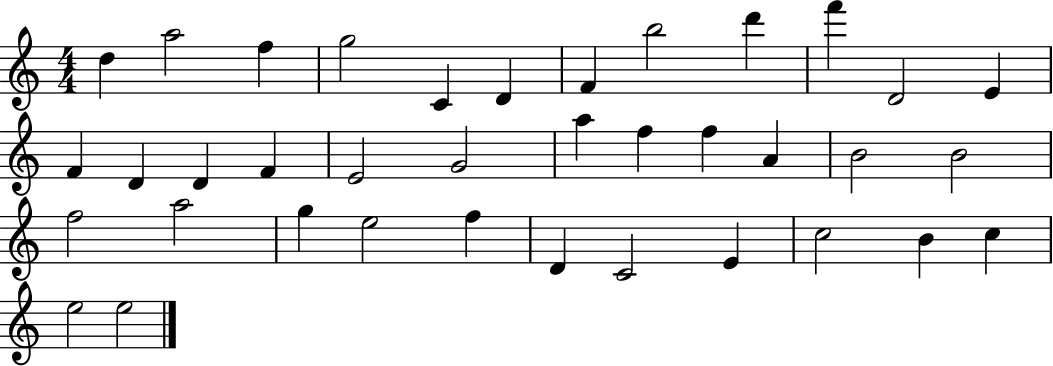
X:1
T:
M:4/4
L:1/8
K:C
d2 a4 f2 | g4 C2 D2 | F2 b4 d'2 | f'2 D4 E2 |
F2 D2 D2 F2 | E4 G4 | a2 f2 f2 A2 | B4 B4 |
f4 a4 | g2 e4 f2 | D2 C4 E2 | c4 B2 c2 |
e4 e4 |]